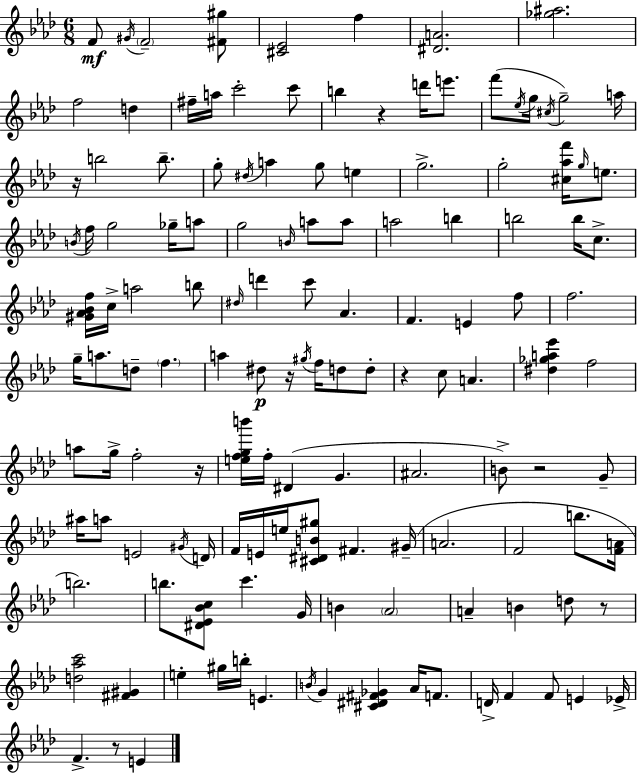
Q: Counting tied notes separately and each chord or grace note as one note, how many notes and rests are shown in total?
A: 136